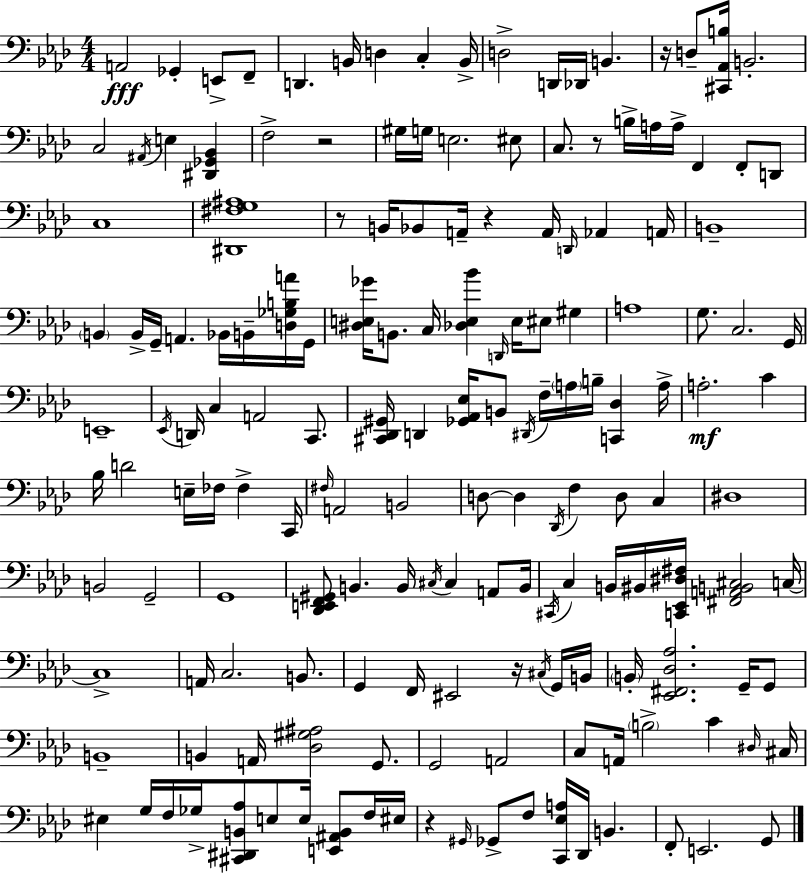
{
  \clef bass
  \numericTimeSignature
  \time 4/4
  \key aes \major
  a,2\fff ges,4-. e,8-> f,8-- | d,4. b,16 d4 c4-. b,16-> | d2-> d,16 des,16 b,4. | r16 d8-- <cis, aes, b>16 b,2.-. | \break c2 \acciaccatura { ais,16 } e4 <dis, ges, bes,>4 | f2-> r2 | gis16 g16 e2. eis8 | c8. r8 b16-> a16 a16-> f,4 f,8-. d,8 | \break c1 | <dis, fis g ais>1 | r8 b,16 bes,8 a,16-- r4 a,16 \grace { d,16 } aes,4 a,16 | b,1-- | \break \parenthesize b,4 b,16-> g,16-- a,4. bes,16 b,16-- <d ges b a'>16 g,16 | <dis e ges'>16 b,8. c16 <des e bes'>4 \grace { d,16 } e16 eis8 gis4 | a1 | g8. c2. g,16 | \break e,1-- | \acciaccatura { ees,16 } d,16 c4 a,2 c,8. | <cis, des, gis,>16 d,4 <ges, aes, ees>16 b,8 \acciaccatura { dis,16 } f16-- \parenthesize a16 b16-- <c, des>4 a16-> | a2.-.\mf c'4 | \break bes16 d'2 e16-- fes16 fes4-> c,16 | \grace { fis16 } a,2 b,2 | d8~ d4 \acciaccatura { des,16 } f4 d8 c4 | dis1 | \break b,2 g,2-- | g,1 | <des, e, f, gis,>8 b,4. b,16 \acciaccatura { cis16 } cis4 a,8 b,16 | \acciaccatura { cis,16 } c4 b,16 bis,16 <c, ees, dis fis>16 <fis, a, b, cis>2 c16~ | \break c1-> | a,16 c2. b,8. | g,4 f,16 eis,2 r16 \acciaccatura { cis16 } g,16 b,16 | \parenthesize b,16-. <ees, fis, des aes>2. g,16-- g,8 | \break b,1-- | b,4 a,16 <des gis ais>2 g,8. | g,2 a,2 | c8 a,16 \parenthesize b2-> c'4 \grace { dis16 } cis16 | \break eis4 g16 f16 ges16-> <cis, dis, b, aes>8 e8 e16 <e, ais, b,>8 f16 eis16 | r4 \grace { gis,16 } ges,8-> f8 <c, ees a>16 des,16 b,4. | f,8-. e,2. g,8 | \bar "|."
}